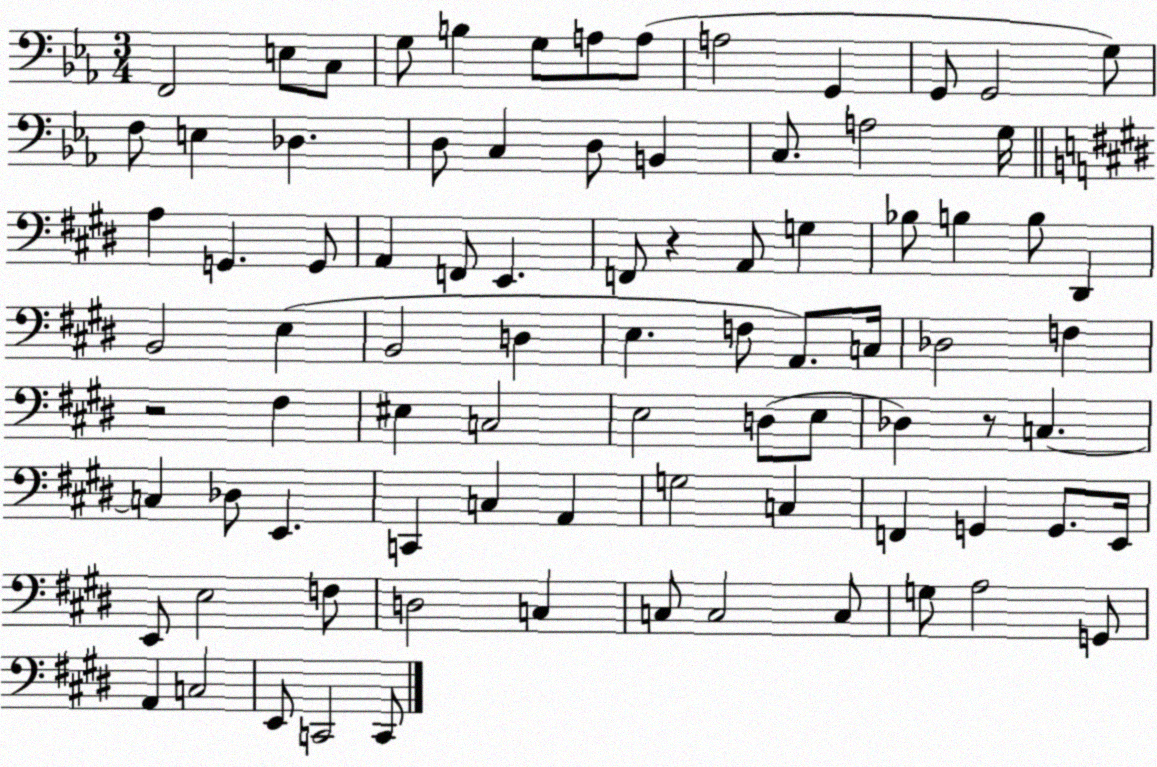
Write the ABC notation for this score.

X:1
T:
M:3/4
L:1/8
K:Eb clef=bass
F,,4 =E, C, | G, =B,2 G, =A, (=A, | =A,4 G,,2 | G,, G,,4 G,) |
F, =E,2 _D,3 | D, C,2 D, =B,,2 | C,3/2 =A,4 G,/2 ||
K:E clef=bass
A,2 =G,,3 =G,, | A,,2 =F,, E,,3 | =F,, z2 A,, =G,2 | _B, =B,2 =B, D,,2 |
B,,4 (E,2 | B,,4 =D,2 | E,3 =F, A,,3/2) =C,/2 | _D,4 =F,2 |
z4 F,2 | ^E,2 =C,4 | E,4 (=D, E, | _D,2) z =C,3- |
=C,2 _D, E,,3 | =C,,2 =C,2 A,,2 | =G,4 =C,2 | =F,,2 =G,,2 =G,,3/2 E,,/2 |
E,, E,4 =F, | =D,4 =C,2 | =C, =C,4 =C, | =G, A,4 =G,, |
A,,2 =C,4 | E,, =C,,4 =C,, |]